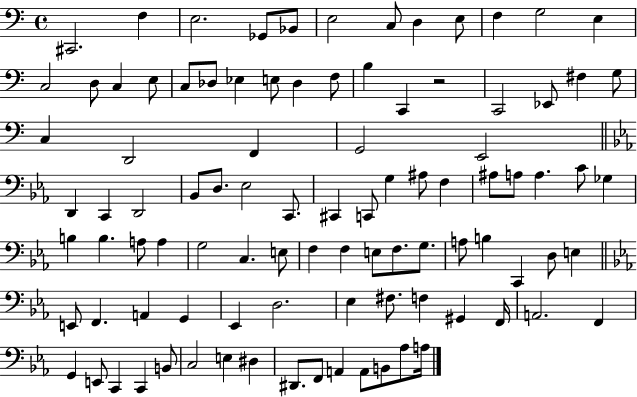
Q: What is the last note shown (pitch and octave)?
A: A3